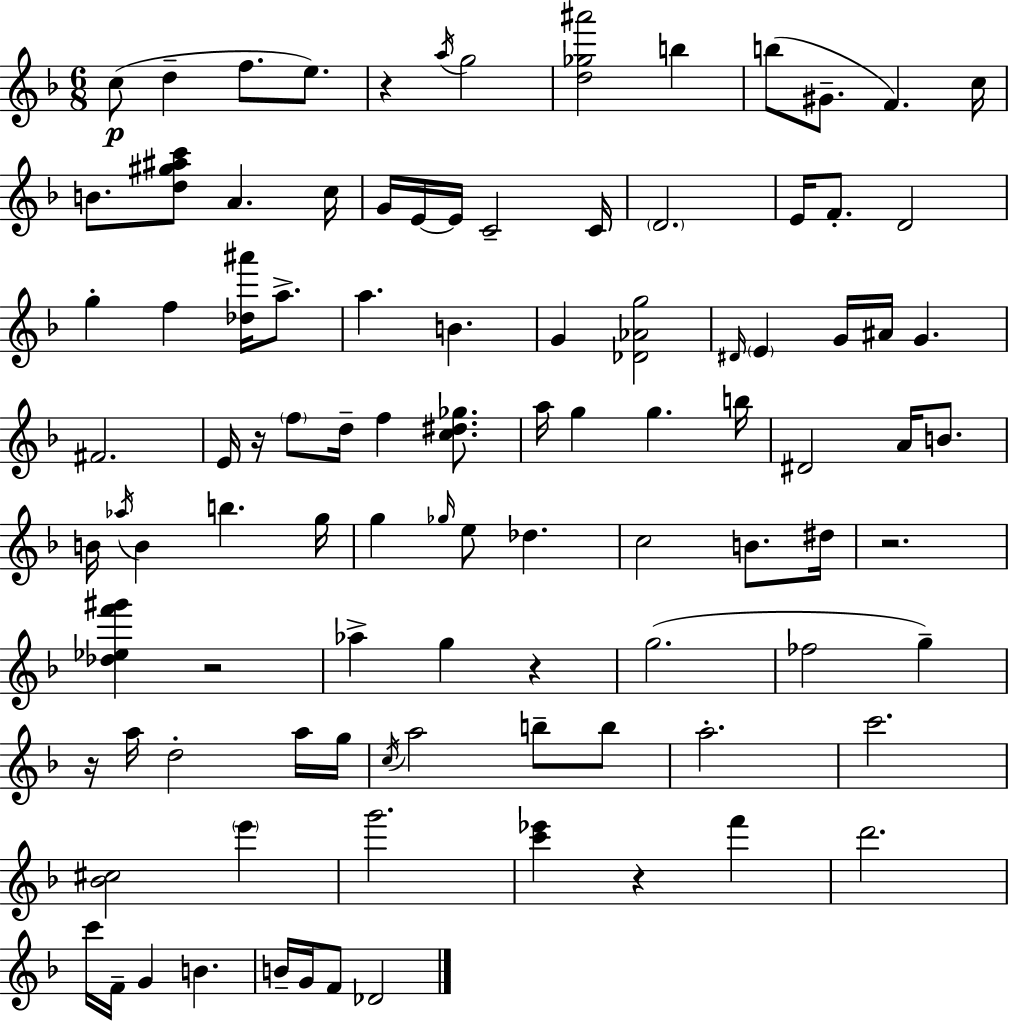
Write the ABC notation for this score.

X:1
T:
M:6/8
L:1/8
K:Dm
(!p!c !tenuto!d2 f3/2 e3/2) | z2 {/a/2} g4 | [d_g^a']4 =b2 | (=b !tenuto!^G3/2 F3) c/2 |
=B3/2 [d^g^ac'] =A3 c/2 | G/2 E/2- E/2 !tenuto!C4 C/2 | D6 | E/2 .F3/2 D4 |
.g2 f2 [_d^a']/2 !accent!=a3/2 | a3 =B3 | G2 [_D_Ag]4 | {^D/2} E2 G/2 ^A/2 G3 |
^F6 | E/2 z/2 f !tenuto!d/2 f2 [c^d_g]3/2 | a/2 g2 g3 =b/2 | ^D4 A/2 =B3/2 |
=B/2 {/_a/2} =B2 =b3 g/2 | g2 {_g/2} e _d3 | c4 =B3/2 ^d/2 | z6 |
[_d_ef'^g']2 z4 | !accent!_a2 g2 z2 | (g6 | _f4 !tenuto!g2) |
z/2 a/2 .d4 a/2 g/2 | {/c/2} a4 !tenuto!=b =b | .a6 | c'6 |
[B^c]4 e'2 | g'6 | [c'_e']2 z2 f'2 | d'6 |
c'/2 !tenuto!F/2 G2 =B3 | !tenuto!=B/2 G/2 F _D4 |]